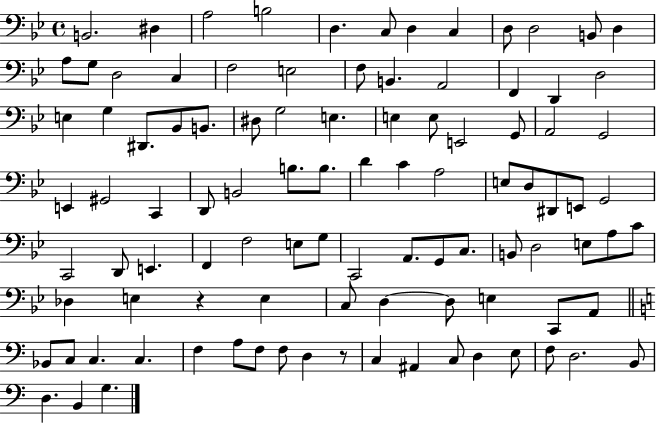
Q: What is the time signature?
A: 4/4